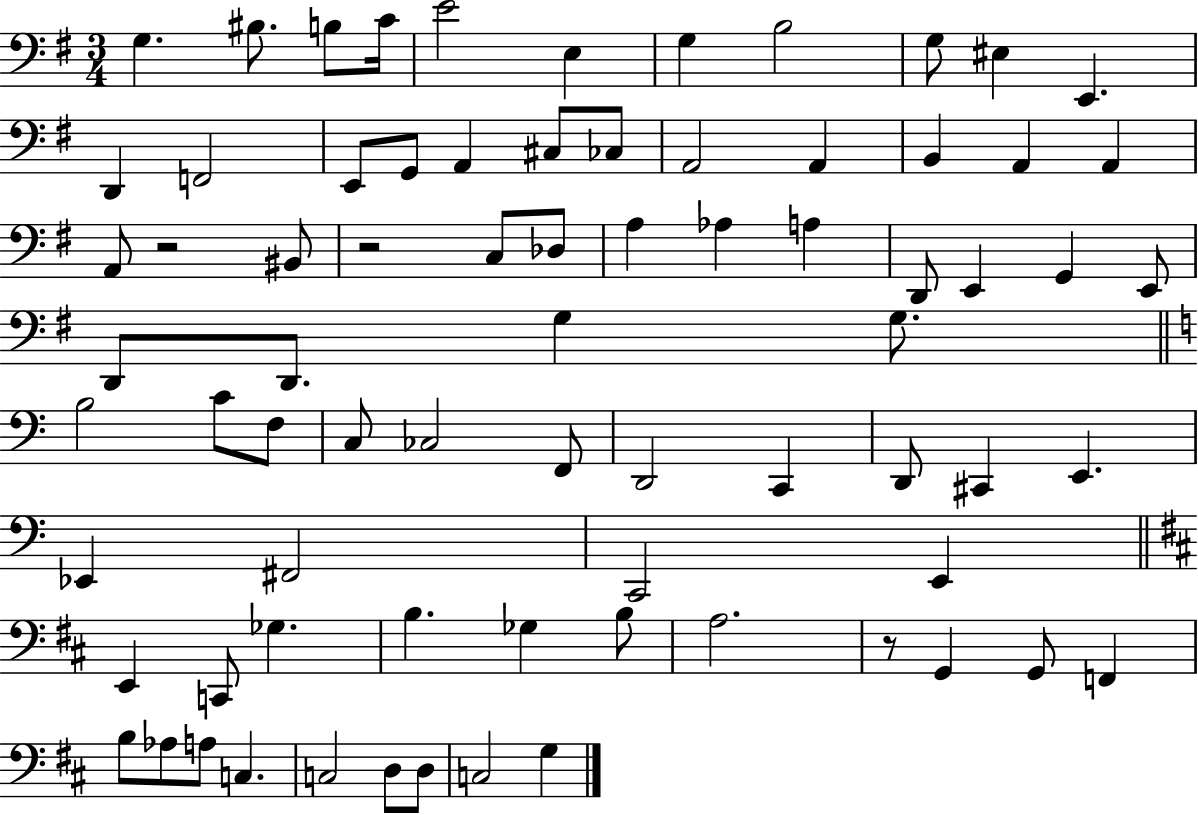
G3/q. B#3/e. B3/e C4/s E4/h E3/q G3/q B3/h G3/e E#3/q E2/q. D2/q F2/h E2/e G2/e A2/q C#3/e Cb3/e A2/h A2/q B2/q A2/q A2/q A2/e R/h B#2/e R/h C3/e Db3/e A3/q Ab3/q A3/q D2/e E2/q G2/q E2/e D2/e D2/e. G3/q G3/e. B3/h C4/e F3/e C3/e Cb3/h F2/e D2/h C2/q D2/e C#2/q E2/q. Eb2/q F#2/h C2/h E2/q E2/q C2/e Gb3/q. B3/q. Gb3/q B3/e A3/h. R/e G2/q G2/e F2/q B3/e Ab3/e A3/e C3/q. C3/h D3/e D3/e C3/h G3/q